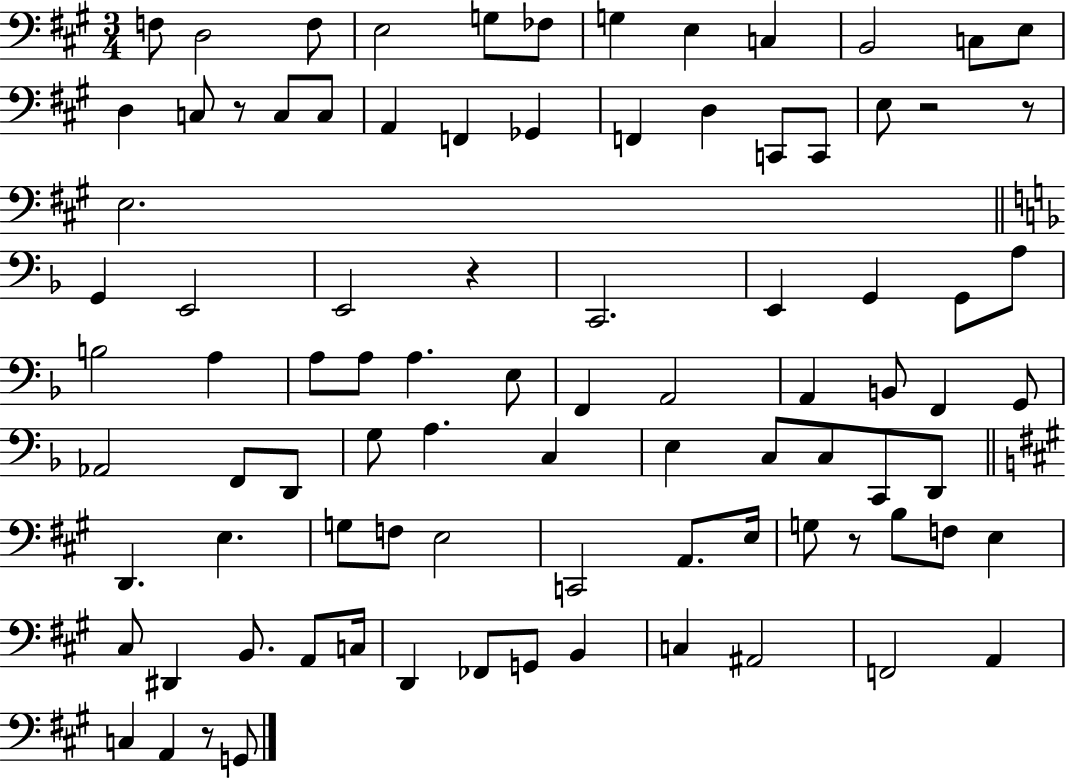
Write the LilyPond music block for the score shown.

{
  \clef bass
  \numericTimeSignature
  \time 3/4
  \key a \major
  f8 d2 f8 | e2 g8 fes8 | g4 e4 c4 | b,2 c8 e8 | \break d4 c8 r8 c8 c8 | a,4 f,4 ges,4 | f,4 d4 c,8 c,8 | e8 r2 r8 | \break e2. | \bar "||" \break \key f \major g,4 e,2 | e,2 r4 | c,2. | e,4 g,4 g,8 a8 | \break b2 a4 | a8 a8 a4. e8 | f,4 a,2 | a,4 b,8 f,4 g,8 | \break aes,2 f,8 d,8 | g8 a4. c4 | e4 c8 c8 c,8 d,8 | \bar "||" \break \key a \major d,4. e4. | g8 f8 e2 | c,2 a,8. e16 | g8 r8 b8 f8 e4 | \break cis8 dis,4 b,8. a,8 c16 | d,4 fes,8 g,8 b,4 | c4 ais,2 | f,2 a,4 | \break c4 a,4 r8 g,8 | \bar "|."
}